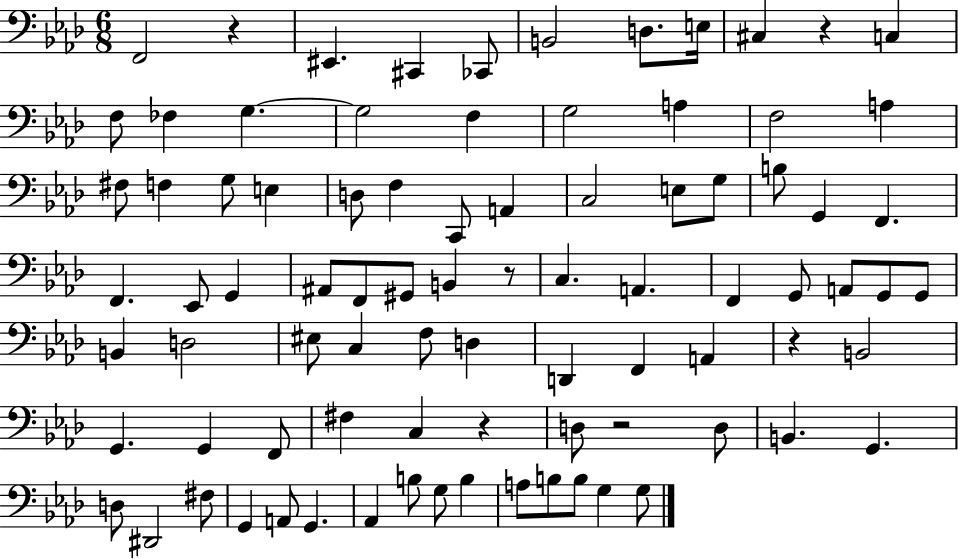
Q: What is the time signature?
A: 6/8